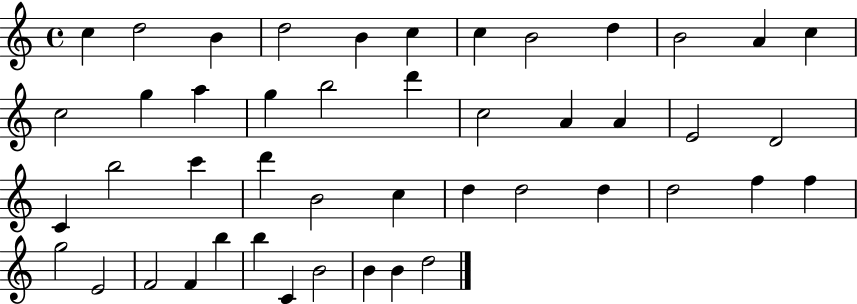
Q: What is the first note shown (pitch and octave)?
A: C5